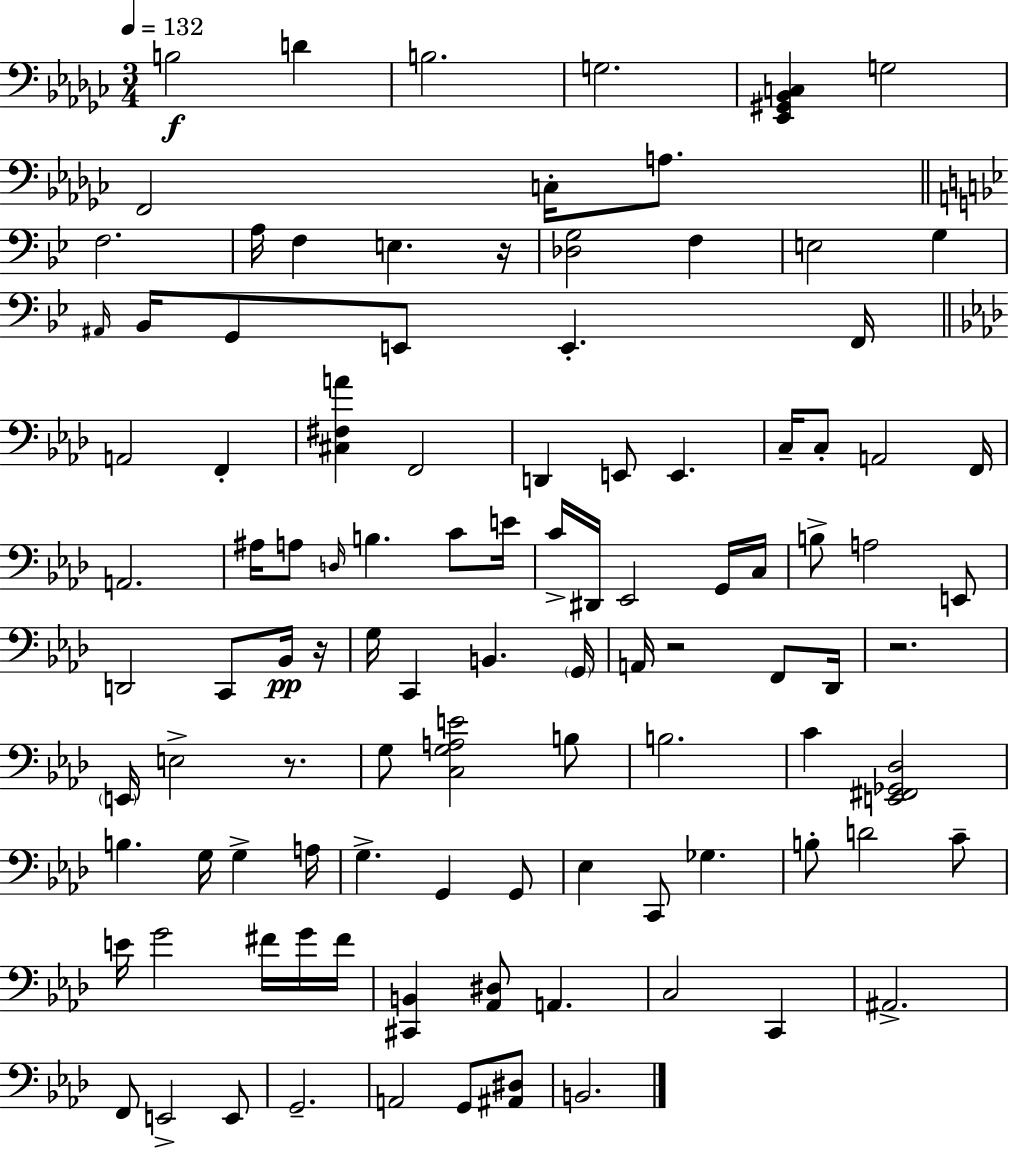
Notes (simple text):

B3/h D4/q B3/h. G3/h. [Eb2,G#2,Bb2,C3]/q G3/h F2/h C3/s A3/e. F3/h. A3/s F3/q E3/q. R/s [Db3,G3]/h F3/q E3/h G3/q {A#2/s} Bb2/s G2/e E2/e E2/q. F2/s A2/h F2/q [C#3,F#3,A4]/q F2/h D2/q E2/e E2/q. C3/s C3/e A2/h F2/s A2/h. A#3/s A3/e {D3/s} B3/q. C4/e E4/s C4/s D#2/s Eb2/h G2/s C3/s B3/e A3/h E2/e D2/h C2/e Bb2/s R/s G3/s C2/q B2/q. G2/s A2/s R/h F2/e Db2/s R/h. E2/s E3/h R/e. G3/e [C3,G3,A3,E4]/h B3/e B3/h. C4/q [E2,F#2,Gb2,Db3]/h B3/q. G3/s G3/q A3/s G3/q. G2/q G2/e Eb3/q C2/e Gb3/q. B3/e D4/h C4/e E4/s G4/h F#4/s G4/s F#4/s [C#2,B2]/q [Ab2,D#3]/e A2/q. C3/h C2/q A#2/h. F2/e E2/h E2/e G2/h. A2/h G2/e [A#2,D#3]/e B2/h.